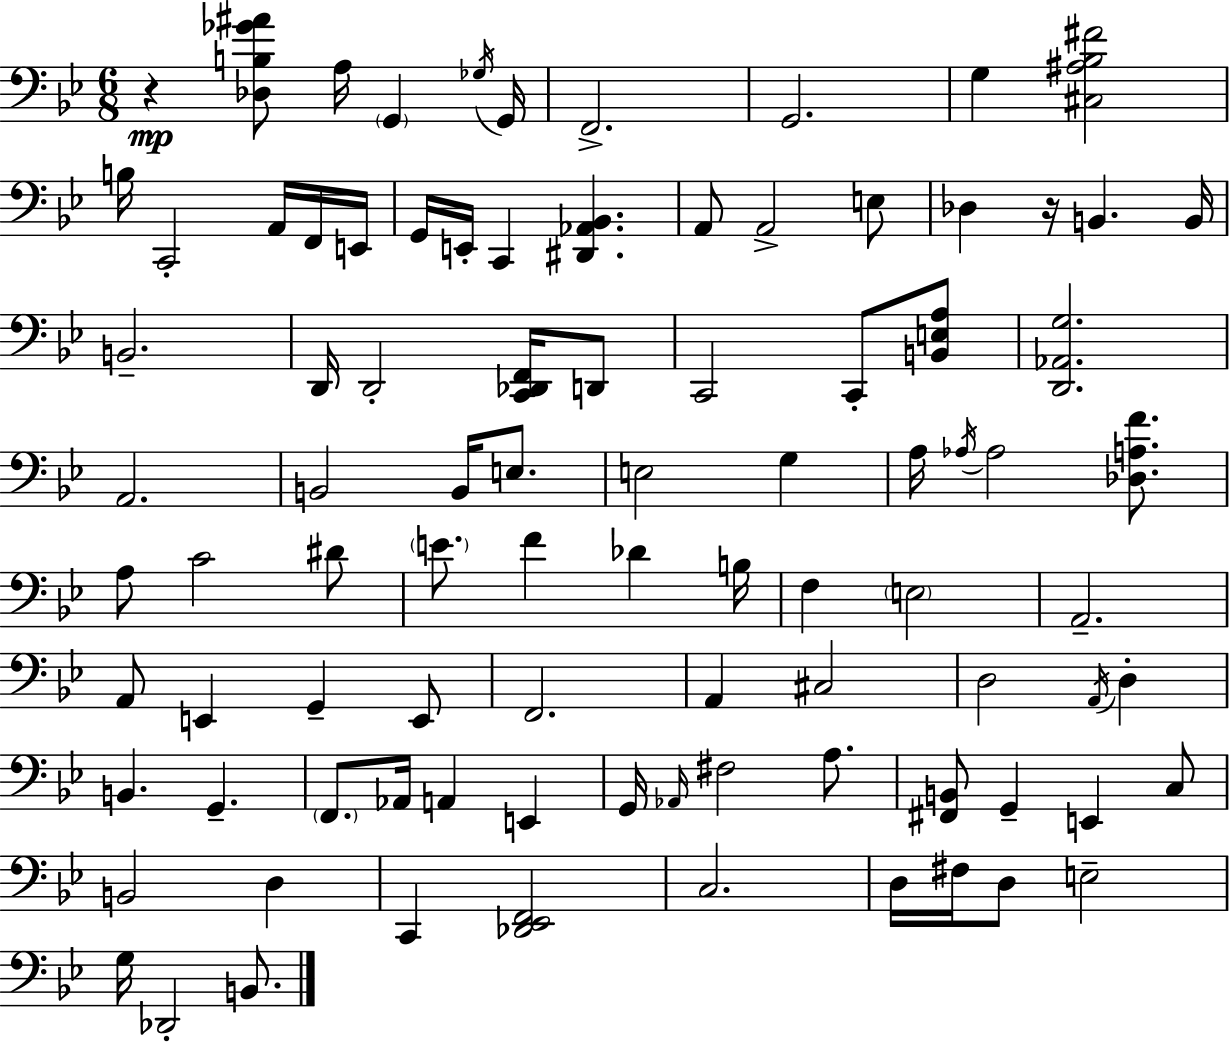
X:1
T:
M:6/8
L:1/8
K:Gm clef=bass
!mp!z2 [_D,=B,_G^A] =A,/2 =G,,2 {/_G,/2} =G,,/2 | !accent!F,,6 | G,,6 | G,2 [^C,^A,B,^F]4 |
=B,/2 .C,,4 A,,/2 F,,/2 =E,,/2 | G,,/2 .=E,,/2 C,,2 [^D,,_A,,B,,]3 | A,, !accent!A,,4 =E, | _D,2 z/2 =B,,3 =B,,/2 |
!tenuto!=B,,6 | D,,/2 .D,,4 [C,,_D,,F,,]/2 =D,, | C,,4 .C,, [=B,,=E,A,] | [D,,_A,,G,]6 |
A,,6 | =B,,4 =B,,/2 =E,3/2 | =E,4 G,2 | A,/2 {/_A,/2} _A,4 [_D,=A,F]3/2 |
A, C4 ^D | =E3/2 F2 _D2 =B,/2 | F,2 =E,4 | !tenuto!A,,6 |
A,, =E,,2 !tenuto!G,,2 =E,, | F,,6 | A,,2 ^C,4 | D,4 {/A,,/2} .D,2 |
=B,,3 !tenuto!G,,3 | F,,3/2 _A,,/2 =A,,2 =E,,2 | G,,/2 {_A,,/2} ^F,4 =A,3/2 | [^F,,=B,,] !tenuto!G,,2 =E,,2 C, |
=B,,4 D,2 | C,,2 [_D,,E,,F,,]4 | C,6 | D,/2 ^F,/2 D, !tenuto!=E,4 |
G,/2 ._D,,4 =B,,3/2 |]